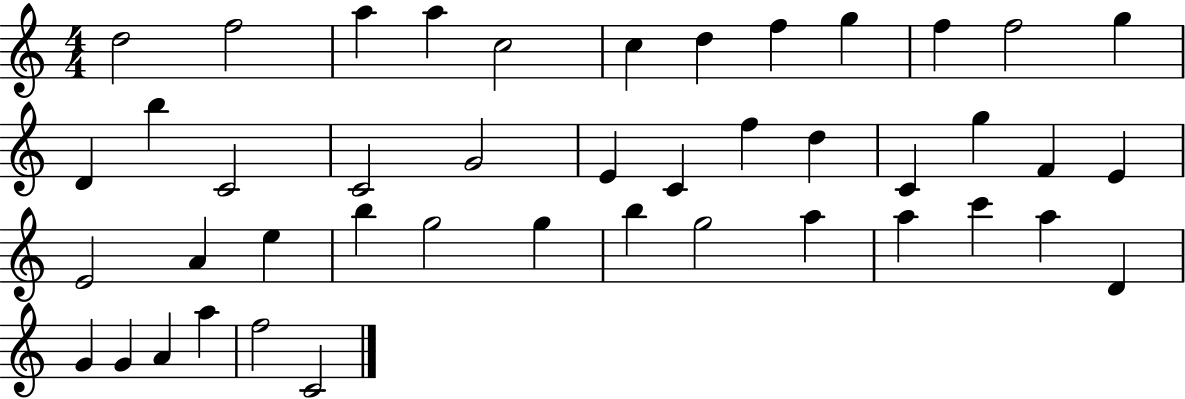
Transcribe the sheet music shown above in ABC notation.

X:1
T:
M:4/4
L:1/8
K:C
d4 f4 | a2 a2 c4 | c2 d2 f2 g2 | f2 f4 g2 |
D2 b2 C4 | C4 G4 | E2 C2 f2 d2 | C2 g2 F2 E2 |
E4 A2 e2 | b2 g4 g2 | b2 g4 a2 | a2 c'2 a2 D2 |
G2 G2 A2 a2 | f4 C4 |]